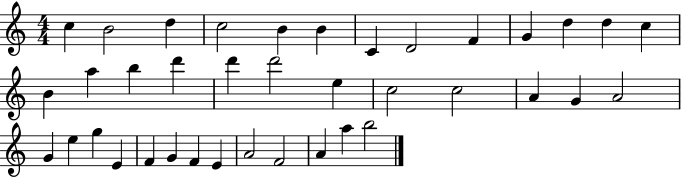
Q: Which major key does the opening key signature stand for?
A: C major